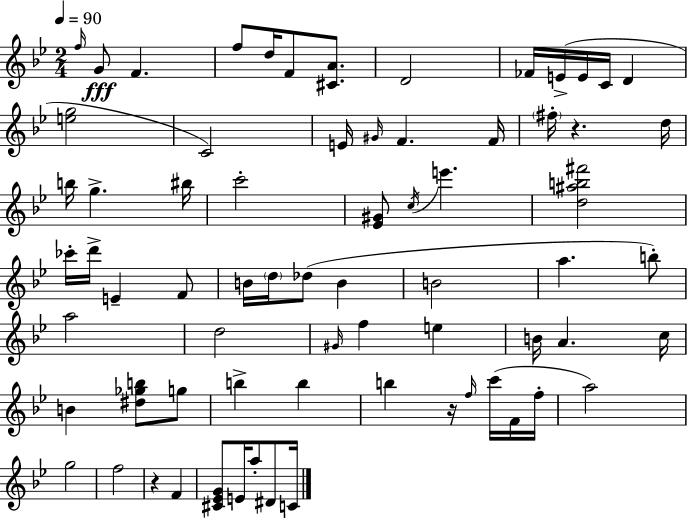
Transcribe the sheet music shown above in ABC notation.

X:1
T:
M:2/4
L:1/8
Q:1/4=90
K:Gm
{f/2} !fff!G F3 | f d/2 F [^CA]3/2 | D4 | _F/2 (!accent!=E/2 =E/2 C/2 D2 |
[=eg]4 | C4) | =E/2 {^G/2} F3 F/2 | .^f/2 z3 d/2 |
=b/2 !accent!g3 ^b/2 | .c'4 | [E^G] {/c/2} =e'3 | [d^a=b^f']4 |
._c'/2 !accent!d'/2 !tenuto!=E2 F | =B/2 d/2 (_d =B2 | =B4 | a3 .=b) |
a4 | d4 | {^G/2} f2 =e2 | =B/2 A3 c/2 |
=B2 [^d_g=b] =g | !accent!=b2 =b2 | =b2 z/2 {f/2} (c'/2 F/2 .f/2 | a4) |
g4 | f4 | z2 F2 | [^CEG] =E/2 .a ^D =C/2 |]